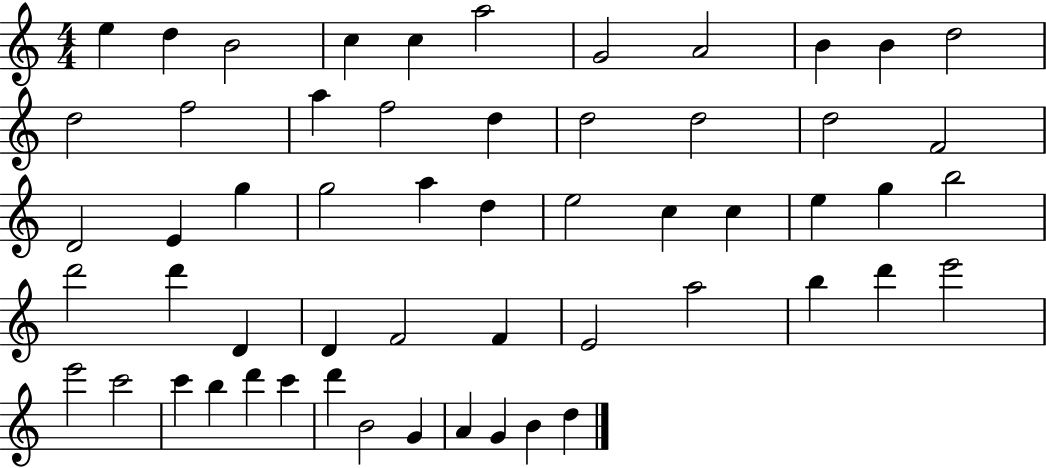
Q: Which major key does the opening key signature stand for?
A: C major